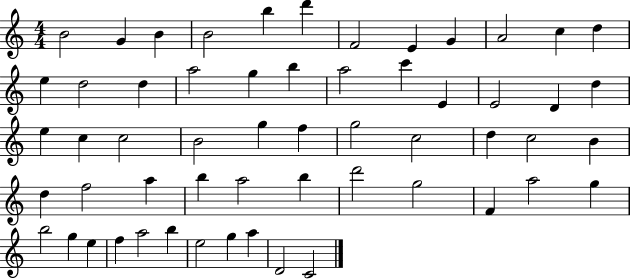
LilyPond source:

{
  \clef treble
  \numericTimeSignature
  \time 4/4
  \key c \major
  b'2 g'4 b'4 | b'2 b''4 d'''4 | f'2 e'4 g'4 | a'2 c''4 d''4 | \break e''4 d''2 d''4 | a''2 g''4 b''4 | a''2 c'''4 e'4 | e'2 d'4 d''4 | \break e''4 c''4 c''2 | b'2 g''4 f''4 | g''2 c''2 | d''4 c''2 b'4 | \break d''4 f''2 a''4 | b''4 a''2 b''4 | d'''2 g''2 | f'4 a''2 g''4 | \break b''2 g''4 e''4 | f''4 a''2 b''4 | e''2 g''4 a''4 | d'2 c'2 | \break \bar "|."
}